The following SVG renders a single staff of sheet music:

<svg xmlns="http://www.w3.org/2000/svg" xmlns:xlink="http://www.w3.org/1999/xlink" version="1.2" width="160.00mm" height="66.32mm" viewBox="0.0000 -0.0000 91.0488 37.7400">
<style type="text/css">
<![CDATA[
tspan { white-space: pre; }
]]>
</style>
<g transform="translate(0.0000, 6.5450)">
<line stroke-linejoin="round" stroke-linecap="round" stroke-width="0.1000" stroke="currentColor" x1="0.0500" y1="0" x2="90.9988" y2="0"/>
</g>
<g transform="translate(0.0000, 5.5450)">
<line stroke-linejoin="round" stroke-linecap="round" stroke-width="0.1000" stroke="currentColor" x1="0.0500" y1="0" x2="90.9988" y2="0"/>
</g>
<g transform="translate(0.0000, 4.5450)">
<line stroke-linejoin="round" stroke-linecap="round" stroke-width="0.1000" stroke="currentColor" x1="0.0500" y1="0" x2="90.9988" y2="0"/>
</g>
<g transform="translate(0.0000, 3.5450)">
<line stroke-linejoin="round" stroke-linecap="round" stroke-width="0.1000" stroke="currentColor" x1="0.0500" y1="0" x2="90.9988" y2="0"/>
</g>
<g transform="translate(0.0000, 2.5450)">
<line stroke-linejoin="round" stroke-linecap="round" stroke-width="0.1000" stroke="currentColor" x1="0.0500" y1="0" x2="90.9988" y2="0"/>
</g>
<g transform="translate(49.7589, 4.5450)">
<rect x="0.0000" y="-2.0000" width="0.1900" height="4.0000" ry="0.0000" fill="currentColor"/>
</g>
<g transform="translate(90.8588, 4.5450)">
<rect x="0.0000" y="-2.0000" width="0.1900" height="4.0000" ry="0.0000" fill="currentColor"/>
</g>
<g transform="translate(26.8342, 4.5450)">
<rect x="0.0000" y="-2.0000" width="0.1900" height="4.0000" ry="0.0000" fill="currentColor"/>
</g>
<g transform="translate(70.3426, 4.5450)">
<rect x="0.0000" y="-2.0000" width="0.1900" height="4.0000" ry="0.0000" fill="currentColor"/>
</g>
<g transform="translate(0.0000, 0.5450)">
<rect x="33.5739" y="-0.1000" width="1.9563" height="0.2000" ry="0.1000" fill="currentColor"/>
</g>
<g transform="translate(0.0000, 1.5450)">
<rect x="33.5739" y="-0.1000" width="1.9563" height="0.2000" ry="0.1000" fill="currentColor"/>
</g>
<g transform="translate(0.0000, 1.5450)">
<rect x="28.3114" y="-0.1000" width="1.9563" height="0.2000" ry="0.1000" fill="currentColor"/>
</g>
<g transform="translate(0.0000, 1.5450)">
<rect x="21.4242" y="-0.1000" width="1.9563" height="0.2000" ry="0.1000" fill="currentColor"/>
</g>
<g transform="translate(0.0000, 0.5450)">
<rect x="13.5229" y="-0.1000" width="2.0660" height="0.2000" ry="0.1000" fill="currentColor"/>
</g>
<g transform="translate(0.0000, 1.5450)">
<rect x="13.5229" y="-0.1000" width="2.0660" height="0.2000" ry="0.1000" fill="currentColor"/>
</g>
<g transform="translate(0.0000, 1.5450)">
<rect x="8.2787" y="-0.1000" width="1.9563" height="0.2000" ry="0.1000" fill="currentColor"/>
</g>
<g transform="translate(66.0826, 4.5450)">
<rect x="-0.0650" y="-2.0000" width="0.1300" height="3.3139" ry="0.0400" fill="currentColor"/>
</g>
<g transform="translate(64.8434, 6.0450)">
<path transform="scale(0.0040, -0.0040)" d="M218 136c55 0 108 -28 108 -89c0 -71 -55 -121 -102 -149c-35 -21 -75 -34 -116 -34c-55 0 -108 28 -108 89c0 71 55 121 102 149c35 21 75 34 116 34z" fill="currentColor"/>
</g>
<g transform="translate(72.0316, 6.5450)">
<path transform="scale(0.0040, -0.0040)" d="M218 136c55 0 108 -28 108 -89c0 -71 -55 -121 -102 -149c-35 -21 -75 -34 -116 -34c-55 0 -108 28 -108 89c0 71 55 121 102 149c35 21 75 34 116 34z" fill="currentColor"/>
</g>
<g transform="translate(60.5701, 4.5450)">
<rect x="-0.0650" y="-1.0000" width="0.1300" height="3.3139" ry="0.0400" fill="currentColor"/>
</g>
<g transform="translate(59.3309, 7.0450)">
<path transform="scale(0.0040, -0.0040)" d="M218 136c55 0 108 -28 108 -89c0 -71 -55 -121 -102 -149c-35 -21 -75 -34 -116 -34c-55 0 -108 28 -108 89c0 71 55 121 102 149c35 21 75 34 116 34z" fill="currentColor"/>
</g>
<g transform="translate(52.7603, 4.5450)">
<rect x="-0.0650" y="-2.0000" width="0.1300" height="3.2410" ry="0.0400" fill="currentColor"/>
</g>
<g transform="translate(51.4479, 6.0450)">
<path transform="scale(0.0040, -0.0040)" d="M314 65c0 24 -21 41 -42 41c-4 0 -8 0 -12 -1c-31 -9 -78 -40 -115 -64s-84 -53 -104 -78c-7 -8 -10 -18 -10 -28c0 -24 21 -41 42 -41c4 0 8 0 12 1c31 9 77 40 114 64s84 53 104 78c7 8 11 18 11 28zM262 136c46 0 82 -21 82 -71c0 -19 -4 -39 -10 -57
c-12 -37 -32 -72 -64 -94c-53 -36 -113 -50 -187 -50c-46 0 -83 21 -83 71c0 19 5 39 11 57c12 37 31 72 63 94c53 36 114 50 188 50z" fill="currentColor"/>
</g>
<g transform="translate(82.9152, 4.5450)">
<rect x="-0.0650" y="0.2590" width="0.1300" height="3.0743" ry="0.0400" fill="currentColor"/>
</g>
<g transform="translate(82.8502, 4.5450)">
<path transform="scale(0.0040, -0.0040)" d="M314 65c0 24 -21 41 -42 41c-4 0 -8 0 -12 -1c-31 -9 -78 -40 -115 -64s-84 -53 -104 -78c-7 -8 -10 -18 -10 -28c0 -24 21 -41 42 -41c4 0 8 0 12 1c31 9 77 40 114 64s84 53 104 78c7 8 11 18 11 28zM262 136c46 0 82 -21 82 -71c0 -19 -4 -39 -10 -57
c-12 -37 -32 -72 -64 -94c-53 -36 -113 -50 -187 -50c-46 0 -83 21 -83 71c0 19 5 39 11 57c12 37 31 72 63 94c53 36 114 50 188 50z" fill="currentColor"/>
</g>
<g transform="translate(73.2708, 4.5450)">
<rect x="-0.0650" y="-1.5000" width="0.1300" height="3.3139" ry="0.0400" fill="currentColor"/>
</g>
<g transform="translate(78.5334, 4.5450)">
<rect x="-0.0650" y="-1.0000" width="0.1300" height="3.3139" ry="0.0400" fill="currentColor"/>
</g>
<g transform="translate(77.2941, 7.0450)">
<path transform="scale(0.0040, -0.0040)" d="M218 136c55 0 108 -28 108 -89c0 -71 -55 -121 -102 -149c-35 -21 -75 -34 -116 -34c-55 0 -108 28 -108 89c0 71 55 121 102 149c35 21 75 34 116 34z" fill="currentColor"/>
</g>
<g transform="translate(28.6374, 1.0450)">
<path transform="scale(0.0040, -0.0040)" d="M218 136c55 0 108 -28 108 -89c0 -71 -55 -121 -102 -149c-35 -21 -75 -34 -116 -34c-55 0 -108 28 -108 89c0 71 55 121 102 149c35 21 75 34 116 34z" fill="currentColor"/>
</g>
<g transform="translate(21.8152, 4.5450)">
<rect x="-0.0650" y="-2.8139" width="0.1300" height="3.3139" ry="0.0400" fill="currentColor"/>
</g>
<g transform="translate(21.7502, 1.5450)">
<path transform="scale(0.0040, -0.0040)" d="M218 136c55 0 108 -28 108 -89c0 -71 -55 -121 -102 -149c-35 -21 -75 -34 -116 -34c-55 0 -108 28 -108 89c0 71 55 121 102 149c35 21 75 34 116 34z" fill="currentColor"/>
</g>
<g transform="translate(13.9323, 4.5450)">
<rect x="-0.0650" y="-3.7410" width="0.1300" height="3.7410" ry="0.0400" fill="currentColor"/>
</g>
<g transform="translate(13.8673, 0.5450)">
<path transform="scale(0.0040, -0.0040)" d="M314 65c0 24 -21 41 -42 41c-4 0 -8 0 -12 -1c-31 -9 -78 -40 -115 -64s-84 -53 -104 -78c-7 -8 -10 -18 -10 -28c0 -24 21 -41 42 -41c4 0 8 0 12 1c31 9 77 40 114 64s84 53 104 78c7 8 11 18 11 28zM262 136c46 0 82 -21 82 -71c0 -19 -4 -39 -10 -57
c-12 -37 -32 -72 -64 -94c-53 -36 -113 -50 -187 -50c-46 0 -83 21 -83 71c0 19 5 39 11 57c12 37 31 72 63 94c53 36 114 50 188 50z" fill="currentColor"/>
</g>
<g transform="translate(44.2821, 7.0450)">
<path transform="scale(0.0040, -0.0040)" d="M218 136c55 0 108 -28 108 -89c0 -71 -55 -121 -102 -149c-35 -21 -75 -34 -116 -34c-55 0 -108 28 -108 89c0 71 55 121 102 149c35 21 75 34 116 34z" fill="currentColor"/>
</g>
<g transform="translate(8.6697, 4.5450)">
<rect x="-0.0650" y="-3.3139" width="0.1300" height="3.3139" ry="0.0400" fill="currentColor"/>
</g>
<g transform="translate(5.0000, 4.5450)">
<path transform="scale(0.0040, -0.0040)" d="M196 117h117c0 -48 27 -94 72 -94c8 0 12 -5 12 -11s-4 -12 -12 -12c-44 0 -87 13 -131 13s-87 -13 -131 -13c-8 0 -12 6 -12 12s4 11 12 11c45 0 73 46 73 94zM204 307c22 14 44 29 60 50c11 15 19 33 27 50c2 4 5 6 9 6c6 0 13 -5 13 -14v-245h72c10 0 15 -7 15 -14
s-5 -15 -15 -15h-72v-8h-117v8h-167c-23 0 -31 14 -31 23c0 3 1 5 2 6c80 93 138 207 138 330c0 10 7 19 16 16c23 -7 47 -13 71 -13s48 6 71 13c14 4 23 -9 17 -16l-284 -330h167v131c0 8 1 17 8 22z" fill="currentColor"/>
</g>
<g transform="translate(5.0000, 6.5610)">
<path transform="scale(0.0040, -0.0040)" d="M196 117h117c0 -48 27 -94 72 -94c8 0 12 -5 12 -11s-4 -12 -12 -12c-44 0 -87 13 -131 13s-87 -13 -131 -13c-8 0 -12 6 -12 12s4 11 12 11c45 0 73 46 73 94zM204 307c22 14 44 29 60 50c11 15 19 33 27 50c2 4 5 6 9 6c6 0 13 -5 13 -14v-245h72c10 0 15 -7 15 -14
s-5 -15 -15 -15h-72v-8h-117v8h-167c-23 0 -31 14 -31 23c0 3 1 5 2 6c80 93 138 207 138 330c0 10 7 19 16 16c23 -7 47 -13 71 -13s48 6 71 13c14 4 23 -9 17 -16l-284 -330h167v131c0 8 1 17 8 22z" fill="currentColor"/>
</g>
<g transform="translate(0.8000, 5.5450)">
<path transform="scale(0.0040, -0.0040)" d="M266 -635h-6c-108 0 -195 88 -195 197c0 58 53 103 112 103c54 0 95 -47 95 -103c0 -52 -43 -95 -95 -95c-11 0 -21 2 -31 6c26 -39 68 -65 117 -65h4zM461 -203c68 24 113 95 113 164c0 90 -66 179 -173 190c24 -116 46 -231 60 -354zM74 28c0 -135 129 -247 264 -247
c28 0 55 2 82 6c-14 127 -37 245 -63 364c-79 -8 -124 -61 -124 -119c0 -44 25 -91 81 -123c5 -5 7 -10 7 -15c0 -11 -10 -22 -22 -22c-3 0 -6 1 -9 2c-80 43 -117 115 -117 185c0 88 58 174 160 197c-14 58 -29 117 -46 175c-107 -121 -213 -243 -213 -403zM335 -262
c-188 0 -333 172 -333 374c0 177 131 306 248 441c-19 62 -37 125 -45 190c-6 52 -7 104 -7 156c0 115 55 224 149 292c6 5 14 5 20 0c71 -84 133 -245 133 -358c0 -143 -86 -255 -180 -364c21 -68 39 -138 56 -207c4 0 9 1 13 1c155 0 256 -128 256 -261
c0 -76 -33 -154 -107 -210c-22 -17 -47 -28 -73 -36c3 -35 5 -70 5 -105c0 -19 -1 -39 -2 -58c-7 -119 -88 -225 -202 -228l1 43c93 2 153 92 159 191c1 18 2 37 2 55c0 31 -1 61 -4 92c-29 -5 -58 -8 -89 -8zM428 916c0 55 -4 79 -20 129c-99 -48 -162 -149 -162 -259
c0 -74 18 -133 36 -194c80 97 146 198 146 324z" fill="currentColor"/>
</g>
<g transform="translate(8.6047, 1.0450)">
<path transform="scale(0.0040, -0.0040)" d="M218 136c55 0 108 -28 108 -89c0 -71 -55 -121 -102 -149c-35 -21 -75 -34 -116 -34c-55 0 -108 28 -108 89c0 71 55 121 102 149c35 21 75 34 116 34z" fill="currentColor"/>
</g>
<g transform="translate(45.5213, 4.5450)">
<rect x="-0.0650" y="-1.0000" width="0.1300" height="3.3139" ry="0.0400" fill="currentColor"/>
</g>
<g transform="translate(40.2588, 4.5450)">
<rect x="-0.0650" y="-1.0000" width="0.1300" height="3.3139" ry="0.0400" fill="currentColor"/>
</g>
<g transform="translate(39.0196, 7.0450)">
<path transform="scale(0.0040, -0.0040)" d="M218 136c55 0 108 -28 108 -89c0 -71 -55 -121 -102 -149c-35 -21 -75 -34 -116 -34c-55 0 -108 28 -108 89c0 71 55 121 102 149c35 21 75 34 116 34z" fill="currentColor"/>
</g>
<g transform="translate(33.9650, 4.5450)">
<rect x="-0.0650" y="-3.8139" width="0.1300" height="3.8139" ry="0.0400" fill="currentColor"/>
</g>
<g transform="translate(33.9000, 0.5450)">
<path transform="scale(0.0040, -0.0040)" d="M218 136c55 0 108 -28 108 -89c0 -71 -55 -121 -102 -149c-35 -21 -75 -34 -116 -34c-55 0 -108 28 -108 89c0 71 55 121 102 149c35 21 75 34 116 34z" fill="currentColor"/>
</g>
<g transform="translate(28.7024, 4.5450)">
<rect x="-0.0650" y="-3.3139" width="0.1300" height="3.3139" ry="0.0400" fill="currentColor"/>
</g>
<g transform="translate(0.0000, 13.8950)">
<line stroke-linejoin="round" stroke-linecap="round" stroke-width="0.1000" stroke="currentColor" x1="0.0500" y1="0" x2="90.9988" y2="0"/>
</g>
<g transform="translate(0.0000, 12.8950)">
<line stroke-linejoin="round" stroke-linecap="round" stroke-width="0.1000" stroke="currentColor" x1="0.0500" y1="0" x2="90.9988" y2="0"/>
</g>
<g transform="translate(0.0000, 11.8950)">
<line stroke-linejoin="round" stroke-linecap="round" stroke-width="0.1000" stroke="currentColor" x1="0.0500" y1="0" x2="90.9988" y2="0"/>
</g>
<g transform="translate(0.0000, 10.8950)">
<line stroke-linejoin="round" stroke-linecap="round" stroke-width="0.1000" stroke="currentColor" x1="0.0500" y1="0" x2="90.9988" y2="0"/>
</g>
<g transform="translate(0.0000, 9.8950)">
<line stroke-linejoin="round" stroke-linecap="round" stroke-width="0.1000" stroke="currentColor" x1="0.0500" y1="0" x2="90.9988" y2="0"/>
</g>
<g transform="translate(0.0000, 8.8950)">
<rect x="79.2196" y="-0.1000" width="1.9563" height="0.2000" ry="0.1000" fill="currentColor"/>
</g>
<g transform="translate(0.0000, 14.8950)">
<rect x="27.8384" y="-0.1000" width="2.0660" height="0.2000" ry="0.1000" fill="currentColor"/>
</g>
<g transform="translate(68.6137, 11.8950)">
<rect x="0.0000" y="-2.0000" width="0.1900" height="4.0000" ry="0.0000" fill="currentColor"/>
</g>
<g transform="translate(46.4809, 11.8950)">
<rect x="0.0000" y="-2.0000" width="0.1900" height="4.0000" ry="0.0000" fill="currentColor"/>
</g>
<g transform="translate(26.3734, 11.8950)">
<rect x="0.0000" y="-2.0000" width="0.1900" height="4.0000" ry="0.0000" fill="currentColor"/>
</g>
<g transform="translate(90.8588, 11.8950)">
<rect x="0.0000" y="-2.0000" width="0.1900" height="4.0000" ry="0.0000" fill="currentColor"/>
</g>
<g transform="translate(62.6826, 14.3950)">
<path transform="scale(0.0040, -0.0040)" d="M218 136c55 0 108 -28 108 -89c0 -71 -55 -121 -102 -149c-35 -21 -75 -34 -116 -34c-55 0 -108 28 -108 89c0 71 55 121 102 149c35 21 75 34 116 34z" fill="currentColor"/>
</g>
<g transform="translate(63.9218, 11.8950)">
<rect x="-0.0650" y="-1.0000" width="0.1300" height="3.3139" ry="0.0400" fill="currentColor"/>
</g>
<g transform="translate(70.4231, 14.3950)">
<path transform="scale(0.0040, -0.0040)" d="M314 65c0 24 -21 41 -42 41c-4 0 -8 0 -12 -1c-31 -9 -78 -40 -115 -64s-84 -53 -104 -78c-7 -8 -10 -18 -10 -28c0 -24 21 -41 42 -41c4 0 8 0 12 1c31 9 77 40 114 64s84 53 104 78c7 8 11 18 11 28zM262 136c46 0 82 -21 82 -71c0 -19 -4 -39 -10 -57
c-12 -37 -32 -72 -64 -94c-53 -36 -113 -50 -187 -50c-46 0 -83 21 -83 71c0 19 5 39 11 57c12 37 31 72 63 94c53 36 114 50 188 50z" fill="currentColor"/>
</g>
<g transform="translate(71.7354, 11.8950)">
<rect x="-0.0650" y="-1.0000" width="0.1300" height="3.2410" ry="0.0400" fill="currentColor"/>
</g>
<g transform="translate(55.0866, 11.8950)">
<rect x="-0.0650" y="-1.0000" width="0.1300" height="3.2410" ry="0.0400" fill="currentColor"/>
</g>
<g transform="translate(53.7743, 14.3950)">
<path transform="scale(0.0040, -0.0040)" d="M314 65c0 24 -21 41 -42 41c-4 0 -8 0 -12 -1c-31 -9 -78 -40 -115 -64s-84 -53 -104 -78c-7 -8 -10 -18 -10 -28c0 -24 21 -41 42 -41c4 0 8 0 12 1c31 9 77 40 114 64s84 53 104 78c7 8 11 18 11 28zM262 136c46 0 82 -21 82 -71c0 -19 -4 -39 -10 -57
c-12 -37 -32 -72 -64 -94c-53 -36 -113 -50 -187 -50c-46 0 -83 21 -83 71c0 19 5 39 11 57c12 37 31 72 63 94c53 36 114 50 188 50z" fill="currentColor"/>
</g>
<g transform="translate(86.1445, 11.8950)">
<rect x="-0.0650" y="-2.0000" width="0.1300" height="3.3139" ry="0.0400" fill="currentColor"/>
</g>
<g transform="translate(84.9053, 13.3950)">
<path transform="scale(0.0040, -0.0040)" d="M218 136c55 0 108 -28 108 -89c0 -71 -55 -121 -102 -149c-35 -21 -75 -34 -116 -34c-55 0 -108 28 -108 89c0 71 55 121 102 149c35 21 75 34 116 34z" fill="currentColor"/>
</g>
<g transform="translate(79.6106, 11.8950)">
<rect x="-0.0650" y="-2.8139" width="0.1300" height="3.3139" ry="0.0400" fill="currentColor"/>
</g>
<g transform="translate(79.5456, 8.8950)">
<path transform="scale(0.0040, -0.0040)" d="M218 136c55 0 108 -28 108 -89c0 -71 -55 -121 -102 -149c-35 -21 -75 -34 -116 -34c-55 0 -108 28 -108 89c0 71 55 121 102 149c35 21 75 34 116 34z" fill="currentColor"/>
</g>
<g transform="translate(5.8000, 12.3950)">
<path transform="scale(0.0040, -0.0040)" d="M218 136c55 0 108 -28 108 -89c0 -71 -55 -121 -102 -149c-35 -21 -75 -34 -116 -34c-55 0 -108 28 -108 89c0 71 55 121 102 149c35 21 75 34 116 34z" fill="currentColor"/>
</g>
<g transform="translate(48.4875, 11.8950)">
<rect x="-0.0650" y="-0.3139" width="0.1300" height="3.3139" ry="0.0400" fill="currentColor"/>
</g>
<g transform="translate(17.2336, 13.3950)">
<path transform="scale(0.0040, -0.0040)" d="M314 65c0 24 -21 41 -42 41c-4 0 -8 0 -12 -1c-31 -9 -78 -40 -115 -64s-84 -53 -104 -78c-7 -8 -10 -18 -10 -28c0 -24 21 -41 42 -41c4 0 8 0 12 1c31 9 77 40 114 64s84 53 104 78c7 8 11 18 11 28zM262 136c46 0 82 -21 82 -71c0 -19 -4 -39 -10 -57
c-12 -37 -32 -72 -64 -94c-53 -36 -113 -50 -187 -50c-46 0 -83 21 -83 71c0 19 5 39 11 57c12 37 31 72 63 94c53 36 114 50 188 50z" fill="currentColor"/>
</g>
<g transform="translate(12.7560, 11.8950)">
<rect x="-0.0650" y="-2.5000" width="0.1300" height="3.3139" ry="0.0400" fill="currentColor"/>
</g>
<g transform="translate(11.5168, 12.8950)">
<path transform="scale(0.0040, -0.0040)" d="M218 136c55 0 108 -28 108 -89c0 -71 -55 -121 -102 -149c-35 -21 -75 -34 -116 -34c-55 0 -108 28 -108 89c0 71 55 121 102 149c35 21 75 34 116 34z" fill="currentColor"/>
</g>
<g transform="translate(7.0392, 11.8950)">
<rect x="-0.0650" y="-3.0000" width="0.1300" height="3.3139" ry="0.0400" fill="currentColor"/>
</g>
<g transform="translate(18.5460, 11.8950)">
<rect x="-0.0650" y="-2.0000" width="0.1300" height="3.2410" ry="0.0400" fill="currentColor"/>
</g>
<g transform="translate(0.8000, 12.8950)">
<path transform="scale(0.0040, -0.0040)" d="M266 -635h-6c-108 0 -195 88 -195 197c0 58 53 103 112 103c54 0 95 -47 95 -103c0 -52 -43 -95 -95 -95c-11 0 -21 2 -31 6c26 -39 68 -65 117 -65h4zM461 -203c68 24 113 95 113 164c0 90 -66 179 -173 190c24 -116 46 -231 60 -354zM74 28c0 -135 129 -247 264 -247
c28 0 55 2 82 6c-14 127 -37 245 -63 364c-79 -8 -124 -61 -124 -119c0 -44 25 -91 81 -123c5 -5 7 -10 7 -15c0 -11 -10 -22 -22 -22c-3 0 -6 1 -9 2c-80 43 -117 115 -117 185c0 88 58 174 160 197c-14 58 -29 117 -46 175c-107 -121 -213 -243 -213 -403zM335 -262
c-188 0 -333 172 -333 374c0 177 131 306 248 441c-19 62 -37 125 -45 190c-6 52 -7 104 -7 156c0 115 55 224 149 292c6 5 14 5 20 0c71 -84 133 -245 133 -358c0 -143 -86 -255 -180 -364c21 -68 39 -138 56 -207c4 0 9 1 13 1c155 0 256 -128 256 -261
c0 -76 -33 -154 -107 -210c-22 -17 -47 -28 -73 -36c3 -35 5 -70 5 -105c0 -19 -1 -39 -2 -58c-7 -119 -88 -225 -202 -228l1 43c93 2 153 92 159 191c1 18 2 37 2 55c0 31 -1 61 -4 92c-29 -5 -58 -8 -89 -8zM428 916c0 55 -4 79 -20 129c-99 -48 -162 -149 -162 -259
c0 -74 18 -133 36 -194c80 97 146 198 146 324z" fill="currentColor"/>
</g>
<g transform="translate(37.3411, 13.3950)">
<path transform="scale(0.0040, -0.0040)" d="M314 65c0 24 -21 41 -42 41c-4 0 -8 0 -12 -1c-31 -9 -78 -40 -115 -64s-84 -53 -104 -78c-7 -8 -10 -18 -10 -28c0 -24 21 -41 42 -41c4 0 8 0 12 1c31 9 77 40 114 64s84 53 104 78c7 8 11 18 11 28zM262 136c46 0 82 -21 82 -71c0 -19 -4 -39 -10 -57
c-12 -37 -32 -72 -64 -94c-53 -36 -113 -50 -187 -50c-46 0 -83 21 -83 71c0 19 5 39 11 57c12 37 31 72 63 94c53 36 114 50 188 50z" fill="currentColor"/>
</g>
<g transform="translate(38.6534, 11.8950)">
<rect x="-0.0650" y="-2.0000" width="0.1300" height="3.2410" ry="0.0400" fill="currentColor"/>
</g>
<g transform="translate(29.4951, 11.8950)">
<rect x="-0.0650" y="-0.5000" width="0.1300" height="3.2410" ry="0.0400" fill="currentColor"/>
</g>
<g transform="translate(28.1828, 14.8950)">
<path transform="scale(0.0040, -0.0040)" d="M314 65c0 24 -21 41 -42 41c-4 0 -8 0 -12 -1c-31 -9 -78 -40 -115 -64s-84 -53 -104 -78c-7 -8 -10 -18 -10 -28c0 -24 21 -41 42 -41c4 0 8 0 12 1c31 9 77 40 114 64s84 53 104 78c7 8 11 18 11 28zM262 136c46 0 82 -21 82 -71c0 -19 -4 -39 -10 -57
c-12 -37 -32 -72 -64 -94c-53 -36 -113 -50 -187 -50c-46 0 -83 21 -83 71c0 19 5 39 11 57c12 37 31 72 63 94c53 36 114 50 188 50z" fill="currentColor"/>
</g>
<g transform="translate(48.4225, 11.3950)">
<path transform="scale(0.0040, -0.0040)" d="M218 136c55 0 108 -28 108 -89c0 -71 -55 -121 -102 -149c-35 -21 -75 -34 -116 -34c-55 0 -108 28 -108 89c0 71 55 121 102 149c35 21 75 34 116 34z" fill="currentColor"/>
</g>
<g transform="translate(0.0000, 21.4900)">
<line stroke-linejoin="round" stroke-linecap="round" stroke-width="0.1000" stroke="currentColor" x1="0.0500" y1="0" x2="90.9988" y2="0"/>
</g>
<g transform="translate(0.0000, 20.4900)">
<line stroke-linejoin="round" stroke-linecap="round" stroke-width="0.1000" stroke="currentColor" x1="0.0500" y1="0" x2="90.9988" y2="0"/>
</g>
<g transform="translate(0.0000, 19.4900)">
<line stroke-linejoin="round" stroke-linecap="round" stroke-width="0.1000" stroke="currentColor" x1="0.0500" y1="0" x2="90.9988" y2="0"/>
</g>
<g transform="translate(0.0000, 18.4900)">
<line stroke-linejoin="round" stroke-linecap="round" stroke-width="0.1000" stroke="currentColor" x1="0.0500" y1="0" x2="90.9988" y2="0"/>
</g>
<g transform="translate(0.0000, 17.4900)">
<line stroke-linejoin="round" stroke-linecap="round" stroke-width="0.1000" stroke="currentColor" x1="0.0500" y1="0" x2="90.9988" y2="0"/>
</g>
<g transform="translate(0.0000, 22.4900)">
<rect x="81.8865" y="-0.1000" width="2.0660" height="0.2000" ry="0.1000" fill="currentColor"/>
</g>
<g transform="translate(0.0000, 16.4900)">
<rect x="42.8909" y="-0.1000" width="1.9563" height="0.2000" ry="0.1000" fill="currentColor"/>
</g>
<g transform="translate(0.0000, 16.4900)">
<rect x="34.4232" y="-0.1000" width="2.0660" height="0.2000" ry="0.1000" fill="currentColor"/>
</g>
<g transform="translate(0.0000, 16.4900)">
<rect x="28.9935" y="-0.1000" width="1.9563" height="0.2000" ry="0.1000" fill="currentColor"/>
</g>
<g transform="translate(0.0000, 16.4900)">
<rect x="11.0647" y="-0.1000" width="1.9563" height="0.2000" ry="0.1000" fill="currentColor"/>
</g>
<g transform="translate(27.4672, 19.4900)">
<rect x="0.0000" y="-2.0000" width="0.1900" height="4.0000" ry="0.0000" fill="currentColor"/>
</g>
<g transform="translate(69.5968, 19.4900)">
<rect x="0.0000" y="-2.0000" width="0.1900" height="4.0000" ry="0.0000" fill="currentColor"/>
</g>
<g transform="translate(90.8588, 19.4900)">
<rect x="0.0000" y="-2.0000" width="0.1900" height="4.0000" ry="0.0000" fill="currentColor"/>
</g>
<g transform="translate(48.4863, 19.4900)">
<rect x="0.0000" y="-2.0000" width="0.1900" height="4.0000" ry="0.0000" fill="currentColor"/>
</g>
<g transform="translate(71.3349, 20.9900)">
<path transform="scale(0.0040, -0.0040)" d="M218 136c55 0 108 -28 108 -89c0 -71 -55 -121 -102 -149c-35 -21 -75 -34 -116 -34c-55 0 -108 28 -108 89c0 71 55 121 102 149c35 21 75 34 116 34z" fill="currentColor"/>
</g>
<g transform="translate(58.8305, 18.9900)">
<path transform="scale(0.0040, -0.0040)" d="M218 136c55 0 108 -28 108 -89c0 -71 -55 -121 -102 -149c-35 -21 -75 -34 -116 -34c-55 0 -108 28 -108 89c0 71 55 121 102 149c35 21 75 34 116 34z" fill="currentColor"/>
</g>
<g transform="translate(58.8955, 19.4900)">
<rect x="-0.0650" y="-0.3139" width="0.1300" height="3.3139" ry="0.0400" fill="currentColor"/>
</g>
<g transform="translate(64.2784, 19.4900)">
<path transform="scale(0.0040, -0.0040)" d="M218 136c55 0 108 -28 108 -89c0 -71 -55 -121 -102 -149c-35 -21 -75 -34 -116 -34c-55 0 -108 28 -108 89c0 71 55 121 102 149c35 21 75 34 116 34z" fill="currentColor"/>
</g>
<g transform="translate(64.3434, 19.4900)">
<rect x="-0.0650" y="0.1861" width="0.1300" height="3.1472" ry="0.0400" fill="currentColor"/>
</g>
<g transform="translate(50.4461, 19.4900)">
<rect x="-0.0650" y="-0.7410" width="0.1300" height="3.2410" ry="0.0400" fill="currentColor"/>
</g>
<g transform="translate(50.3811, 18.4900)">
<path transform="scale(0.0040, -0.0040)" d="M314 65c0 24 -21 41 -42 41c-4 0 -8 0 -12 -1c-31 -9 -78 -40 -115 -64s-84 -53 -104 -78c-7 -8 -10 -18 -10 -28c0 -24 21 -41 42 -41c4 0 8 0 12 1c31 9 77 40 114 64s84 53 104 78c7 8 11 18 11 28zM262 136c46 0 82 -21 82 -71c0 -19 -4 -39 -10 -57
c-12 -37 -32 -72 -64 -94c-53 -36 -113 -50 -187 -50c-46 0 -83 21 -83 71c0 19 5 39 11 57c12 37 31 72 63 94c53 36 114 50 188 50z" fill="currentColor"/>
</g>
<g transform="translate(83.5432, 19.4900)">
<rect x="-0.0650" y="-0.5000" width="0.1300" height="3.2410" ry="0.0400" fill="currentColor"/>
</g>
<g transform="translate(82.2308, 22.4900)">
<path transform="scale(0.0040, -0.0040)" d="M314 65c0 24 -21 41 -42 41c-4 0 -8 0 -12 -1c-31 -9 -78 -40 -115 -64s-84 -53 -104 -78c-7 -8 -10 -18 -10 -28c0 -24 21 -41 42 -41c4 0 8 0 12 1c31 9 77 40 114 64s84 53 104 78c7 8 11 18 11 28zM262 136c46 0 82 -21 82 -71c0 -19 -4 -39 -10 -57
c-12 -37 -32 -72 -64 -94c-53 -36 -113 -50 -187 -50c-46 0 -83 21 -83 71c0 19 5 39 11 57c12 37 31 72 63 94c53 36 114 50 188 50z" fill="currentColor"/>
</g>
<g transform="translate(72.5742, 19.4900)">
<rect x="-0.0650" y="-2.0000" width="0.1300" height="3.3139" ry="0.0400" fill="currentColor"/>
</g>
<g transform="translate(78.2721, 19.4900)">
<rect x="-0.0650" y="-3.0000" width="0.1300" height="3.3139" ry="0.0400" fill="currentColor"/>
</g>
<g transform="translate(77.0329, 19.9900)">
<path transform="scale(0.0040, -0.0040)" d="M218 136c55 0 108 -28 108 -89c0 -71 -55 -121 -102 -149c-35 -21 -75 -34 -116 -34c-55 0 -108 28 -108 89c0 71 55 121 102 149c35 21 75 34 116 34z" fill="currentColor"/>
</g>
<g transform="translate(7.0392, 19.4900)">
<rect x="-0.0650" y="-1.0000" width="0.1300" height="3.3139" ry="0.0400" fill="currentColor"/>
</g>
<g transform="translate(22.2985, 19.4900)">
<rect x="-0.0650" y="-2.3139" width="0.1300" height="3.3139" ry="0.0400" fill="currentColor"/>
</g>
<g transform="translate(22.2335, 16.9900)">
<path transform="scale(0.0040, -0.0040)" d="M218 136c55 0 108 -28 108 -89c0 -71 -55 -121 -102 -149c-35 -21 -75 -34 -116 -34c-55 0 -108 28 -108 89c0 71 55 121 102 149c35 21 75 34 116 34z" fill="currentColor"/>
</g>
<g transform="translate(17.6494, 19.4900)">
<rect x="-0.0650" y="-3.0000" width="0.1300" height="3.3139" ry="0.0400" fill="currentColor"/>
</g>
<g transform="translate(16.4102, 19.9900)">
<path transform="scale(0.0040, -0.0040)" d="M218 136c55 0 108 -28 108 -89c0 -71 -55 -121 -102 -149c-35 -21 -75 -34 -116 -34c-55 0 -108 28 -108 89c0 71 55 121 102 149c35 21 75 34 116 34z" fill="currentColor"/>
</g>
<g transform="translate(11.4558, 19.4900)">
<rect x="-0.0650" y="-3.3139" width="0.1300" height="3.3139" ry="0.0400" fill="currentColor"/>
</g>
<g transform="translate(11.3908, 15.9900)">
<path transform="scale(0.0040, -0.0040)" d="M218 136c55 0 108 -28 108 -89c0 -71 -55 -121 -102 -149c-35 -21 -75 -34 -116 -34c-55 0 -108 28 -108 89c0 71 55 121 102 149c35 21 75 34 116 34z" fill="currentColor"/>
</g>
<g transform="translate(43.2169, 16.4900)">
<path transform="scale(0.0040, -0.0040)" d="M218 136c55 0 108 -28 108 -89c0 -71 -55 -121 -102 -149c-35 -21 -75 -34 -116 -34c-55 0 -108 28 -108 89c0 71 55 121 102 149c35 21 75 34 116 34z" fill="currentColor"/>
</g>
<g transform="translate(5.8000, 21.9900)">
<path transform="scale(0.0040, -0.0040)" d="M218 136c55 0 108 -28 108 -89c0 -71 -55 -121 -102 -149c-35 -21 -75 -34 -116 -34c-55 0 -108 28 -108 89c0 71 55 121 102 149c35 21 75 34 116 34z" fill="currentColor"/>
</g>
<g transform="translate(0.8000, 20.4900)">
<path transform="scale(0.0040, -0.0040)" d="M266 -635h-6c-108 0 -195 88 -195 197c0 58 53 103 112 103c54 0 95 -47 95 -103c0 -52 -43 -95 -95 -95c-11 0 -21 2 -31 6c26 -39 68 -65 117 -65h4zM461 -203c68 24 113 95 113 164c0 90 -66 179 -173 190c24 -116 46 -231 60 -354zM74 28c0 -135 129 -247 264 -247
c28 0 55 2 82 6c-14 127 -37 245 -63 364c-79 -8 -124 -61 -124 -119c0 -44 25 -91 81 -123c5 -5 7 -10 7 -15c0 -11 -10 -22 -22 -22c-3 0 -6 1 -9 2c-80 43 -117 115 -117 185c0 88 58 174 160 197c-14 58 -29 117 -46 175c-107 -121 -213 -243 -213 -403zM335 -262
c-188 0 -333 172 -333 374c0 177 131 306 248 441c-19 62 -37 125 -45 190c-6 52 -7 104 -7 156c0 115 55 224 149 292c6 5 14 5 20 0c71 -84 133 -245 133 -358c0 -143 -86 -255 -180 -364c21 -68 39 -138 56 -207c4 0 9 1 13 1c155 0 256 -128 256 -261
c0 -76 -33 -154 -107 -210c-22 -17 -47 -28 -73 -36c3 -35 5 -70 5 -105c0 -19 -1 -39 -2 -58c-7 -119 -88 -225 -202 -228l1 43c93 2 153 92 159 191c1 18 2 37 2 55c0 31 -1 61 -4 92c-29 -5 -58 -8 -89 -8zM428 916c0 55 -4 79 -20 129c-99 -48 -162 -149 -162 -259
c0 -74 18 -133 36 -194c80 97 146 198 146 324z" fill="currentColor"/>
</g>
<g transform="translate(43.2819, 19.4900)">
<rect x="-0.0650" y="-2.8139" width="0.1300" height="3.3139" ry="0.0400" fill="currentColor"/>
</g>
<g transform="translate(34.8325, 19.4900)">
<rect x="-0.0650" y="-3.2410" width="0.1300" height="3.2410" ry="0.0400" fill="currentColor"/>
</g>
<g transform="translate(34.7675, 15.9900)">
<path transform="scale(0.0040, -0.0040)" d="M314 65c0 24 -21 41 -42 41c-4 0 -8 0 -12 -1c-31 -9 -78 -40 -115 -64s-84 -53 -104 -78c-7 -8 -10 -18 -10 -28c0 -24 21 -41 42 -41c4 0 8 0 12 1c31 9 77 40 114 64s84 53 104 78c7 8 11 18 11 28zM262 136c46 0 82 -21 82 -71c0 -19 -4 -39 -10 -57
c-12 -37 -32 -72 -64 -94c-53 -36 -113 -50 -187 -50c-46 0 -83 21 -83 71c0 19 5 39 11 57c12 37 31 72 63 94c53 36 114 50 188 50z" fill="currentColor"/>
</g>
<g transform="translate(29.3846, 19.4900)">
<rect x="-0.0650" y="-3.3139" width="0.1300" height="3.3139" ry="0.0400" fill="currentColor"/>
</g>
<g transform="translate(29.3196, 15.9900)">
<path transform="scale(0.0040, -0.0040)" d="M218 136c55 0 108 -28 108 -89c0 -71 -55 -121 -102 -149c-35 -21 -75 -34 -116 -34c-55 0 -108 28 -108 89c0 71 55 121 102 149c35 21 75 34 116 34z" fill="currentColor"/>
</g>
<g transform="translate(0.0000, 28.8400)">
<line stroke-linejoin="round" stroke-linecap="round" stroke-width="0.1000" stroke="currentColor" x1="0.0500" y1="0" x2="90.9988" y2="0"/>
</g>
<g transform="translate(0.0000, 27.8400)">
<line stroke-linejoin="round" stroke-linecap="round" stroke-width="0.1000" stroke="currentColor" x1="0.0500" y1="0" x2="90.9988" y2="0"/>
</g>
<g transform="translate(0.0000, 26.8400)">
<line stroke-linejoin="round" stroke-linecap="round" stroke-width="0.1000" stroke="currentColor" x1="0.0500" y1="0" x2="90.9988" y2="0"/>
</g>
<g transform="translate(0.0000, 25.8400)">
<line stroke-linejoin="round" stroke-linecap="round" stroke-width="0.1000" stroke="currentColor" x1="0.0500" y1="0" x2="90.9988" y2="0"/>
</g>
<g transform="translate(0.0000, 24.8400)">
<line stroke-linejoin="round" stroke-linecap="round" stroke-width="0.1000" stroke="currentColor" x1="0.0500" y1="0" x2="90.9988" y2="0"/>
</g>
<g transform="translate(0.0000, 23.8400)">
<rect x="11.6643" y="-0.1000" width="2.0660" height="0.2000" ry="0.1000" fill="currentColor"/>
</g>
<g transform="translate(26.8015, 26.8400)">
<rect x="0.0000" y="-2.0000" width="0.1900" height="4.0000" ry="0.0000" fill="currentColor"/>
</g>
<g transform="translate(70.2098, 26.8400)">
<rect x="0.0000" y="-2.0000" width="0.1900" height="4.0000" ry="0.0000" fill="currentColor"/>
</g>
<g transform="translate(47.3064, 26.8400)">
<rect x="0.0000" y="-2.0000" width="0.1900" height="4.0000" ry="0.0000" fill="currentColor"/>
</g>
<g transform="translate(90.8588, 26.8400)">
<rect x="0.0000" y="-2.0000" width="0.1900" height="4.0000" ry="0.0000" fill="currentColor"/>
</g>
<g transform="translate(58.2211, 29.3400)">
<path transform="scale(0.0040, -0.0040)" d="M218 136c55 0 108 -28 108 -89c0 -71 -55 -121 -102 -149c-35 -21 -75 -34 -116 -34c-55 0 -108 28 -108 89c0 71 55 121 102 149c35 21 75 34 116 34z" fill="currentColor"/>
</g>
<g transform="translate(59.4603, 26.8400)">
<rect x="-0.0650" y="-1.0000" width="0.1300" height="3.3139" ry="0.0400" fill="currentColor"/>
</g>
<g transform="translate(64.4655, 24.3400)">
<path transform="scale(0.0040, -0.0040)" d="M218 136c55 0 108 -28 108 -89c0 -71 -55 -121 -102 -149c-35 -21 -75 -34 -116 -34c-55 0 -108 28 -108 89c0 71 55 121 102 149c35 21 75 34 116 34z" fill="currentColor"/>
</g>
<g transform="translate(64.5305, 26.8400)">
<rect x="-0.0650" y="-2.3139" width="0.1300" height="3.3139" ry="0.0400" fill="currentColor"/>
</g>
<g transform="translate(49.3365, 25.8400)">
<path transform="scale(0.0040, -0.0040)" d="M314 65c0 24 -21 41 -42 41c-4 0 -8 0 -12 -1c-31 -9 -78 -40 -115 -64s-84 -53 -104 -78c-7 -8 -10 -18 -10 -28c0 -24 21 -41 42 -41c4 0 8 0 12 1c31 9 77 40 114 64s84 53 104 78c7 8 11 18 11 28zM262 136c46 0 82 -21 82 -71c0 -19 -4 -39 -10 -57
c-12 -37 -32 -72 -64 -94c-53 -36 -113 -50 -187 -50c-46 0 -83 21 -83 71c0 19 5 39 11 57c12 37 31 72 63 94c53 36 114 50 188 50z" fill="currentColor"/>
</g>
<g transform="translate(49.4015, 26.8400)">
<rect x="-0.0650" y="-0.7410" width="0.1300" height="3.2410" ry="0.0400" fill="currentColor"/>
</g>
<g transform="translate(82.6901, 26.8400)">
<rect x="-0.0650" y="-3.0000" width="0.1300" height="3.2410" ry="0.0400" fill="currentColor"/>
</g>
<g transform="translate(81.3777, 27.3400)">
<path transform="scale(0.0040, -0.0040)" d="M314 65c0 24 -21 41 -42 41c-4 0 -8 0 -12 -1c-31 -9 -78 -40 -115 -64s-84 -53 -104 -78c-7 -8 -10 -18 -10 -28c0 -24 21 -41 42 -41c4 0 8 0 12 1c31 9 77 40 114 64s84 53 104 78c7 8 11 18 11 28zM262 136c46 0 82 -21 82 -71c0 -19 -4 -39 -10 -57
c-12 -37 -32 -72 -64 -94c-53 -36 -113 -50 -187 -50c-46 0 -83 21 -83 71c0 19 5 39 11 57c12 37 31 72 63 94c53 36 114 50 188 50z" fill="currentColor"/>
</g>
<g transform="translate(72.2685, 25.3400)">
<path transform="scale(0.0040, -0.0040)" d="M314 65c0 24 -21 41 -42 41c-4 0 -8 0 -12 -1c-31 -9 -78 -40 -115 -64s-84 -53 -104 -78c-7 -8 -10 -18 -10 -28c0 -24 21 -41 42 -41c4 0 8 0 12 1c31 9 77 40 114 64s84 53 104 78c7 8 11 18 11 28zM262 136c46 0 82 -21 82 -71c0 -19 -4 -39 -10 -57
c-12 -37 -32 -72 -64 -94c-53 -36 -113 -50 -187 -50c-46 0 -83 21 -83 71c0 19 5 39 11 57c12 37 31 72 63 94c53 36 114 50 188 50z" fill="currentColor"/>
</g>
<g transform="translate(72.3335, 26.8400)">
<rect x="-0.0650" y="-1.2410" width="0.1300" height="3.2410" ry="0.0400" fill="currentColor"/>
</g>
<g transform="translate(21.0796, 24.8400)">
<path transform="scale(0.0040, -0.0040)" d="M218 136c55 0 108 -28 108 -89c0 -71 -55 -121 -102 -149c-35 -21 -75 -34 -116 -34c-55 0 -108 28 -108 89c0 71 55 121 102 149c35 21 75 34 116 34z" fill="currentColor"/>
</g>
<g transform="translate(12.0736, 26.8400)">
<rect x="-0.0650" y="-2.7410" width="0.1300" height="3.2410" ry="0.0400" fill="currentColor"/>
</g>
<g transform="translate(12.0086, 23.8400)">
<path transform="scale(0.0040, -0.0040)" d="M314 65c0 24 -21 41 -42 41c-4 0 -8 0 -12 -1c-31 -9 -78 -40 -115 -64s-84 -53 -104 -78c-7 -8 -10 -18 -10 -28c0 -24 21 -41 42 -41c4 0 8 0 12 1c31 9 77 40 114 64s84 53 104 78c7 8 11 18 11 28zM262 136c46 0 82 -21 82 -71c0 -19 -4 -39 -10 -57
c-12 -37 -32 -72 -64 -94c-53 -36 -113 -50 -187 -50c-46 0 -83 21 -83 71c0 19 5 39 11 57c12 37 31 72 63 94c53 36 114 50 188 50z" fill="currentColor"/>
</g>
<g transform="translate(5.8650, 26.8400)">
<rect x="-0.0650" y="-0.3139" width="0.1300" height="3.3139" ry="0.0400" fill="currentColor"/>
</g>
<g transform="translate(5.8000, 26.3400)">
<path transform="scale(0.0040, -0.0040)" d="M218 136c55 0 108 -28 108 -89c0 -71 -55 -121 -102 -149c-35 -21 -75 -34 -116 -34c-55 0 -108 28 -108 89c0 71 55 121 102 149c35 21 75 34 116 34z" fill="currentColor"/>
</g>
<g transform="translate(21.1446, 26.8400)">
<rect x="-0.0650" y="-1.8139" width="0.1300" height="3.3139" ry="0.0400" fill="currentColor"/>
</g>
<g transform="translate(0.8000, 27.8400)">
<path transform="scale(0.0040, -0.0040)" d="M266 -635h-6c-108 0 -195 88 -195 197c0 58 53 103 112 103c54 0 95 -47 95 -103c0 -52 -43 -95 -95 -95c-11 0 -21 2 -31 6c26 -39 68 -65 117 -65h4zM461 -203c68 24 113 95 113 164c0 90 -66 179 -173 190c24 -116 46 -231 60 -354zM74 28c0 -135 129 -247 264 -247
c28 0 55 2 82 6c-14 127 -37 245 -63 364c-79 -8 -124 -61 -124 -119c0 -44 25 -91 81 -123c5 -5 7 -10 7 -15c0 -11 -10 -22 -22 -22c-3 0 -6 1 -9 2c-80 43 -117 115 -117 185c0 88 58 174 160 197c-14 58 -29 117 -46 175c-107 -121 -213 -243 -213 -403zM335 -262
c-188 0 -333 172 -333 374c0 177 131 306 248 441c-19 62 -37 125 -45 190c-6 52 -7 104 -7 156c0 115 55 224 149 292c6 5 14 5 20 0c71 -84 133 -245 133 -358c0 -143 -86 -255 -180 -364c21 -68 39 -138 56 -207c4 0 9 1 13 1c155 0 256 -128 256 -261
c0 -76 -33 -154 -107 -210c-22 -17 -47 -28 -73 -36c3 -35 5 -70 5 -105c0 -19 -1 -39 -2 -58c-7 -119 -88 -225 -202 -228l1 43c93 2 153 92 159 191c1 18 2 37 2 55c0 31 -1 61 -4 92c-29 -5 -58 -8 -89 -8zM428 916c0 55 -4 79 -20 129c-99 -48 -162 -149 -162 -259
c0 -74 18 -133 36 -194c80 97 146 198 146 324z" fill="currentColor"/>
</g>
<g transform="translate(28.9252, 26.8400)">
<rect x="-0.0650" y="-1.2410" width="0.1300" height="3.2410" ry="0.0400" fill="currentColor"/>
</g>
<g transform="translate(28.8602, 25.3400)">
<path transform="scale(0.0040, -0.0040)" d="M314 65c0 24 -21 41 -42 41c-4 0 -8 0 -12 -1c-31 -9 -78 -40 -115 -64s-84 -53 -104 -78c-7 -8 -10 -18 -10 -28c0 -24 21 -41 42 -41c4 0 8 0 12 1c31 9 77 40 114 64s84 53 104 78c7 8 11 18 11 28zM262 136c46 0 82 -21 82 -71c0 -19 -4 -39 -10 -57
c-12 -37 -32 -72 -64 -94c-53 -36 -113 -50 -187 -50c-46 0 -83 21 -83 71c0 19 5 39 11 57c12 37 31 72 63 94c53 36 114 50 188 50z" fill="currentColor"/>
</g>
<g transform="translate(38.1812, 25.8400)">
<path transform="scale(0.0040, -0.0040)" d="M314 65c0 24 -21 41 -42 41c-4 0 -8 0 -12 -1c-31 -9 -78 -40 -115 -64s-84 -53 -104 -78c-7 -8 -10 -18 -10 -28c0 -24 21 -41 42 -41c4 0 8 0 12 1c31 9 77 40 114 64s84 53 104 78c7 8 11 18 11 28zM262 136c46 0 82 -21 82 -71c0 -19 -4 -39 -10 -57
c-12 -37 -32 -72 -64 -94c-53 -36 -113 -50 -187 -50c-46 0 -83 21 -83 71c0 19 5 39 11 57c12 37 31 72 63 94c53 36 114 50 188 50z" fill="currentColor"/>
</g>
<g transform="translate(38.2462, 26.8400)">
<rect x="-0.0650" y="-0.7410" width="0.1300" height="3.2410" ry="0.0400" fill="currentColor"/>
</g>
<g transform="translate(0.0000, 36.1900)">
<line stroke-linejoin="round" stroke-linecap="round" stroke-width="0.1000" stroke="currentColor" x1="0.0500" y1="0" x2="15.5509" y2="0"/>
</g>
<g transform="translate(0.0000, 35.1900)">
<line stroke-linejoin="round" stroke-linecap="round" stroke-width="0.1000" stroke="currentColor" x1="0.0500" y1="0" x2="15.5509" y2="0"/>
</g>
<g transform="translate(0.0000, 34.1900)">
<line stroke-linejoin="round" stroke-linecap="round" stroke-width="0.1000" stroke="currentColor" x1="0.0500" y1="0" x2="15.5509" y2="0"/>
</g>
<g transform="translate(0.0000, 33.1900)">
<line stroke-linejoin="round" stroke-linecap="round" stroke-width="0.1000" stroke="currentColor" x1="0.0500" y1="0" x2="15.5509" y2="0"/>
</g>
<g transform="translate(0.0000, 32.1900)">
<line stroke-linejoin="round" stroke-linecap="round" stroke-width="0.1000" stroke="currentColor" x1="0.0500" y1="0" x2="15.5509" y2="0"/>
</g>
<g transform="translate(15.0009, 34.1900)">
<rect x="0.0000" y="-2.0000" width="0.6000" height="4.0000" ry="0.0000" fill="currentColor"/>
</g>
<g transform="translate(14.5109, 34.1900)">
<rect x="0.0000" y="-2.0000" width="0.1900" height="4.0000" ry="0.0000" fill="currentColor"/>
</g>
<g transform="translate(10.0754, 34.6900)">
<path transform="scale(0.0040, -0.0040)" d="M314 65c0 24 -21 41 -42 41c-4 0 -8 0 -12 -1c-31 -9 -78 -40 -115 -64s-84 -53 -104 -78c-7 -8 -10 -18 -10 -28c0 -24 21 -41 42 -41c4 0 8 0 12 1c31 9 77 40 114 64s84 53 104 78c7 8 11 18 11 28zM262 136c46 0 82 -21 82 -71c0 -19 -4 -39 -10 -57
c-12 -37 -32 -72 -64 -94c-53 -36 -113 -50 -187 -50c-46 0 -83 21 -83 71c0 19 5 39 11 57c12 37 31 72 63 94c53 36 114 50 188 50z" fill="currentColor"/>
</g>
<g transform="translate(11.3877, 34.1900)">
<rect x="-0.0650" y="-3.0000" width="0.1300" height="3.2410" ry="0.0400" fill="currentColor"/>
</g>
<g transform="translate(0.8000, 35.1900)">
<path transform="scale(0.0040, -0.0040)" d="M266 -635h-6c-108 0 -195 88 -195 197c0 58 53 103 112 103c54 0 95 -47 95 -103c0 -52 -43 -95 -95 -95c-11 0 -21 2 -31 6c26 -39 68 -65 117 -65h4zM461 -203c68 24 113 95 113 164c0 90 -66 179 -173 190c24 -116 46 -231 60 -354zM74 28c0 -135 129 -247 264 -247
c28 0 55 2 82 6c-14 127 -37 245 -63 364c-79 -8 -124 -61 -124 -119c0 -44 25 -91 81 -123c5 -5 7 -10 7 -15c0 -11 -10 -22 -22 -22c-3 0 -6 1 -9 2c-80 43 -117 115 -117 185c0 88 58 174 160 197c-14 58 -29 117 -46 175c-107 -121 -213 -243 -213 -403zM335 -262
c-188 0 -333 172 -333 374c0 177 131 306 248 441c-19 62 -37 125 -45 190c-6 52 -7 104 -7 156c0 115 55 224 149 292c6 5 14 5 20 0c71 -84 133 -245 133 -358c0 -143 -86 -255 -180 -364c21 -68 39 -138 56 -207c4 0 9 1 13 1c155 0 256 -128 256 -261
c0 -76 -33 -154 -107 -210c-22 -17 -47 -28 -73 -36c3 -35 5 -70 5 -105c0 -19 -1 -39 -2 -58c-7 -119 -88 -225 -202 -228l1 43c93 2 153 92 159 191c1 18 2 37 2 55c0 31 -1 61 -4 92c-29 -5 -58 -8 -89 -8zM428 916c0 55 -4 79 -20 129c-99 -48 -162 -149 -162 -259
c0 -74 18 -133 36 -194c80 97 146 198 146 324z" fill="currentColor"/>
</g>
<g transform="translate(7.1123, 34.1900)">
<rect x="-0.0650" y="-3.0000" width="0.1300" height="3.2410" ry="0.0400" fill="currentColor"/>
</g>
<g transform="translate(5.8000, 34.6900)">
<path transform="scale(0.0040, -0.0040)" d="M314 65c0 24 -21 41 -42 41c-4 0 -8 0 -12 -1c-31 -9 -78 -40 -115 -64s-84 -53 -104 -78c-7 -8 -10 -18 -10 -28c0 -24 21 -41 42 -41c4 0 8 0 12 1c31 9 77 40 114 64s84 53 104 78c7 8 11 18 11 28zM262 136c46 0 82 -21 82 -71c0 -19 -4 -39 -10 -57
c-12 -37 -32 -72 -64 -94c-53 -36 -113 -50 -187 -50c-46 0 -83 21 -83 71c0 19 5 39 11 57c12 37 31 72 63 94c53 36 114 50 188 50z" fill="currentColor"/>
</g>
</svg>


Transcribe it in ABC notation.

X:1
T:
M:4/4
L:1/8
K:C
b2 c'4 a2 | b2 c'2 D2 D2 | F4 D2 F2 | E2 D2 B4 |
A2 G2 F4 | C4 F4 | c2 D4 D2 | D4 a2 F2 |
D2 b2 A2 g2 | b2 b4 a2 | d4 c2 B2 | F2 A2 C4 |
c2 a4 f2 | e4 d4 | d4 D2 g2 | e4 A4 |
A4 A4 |]